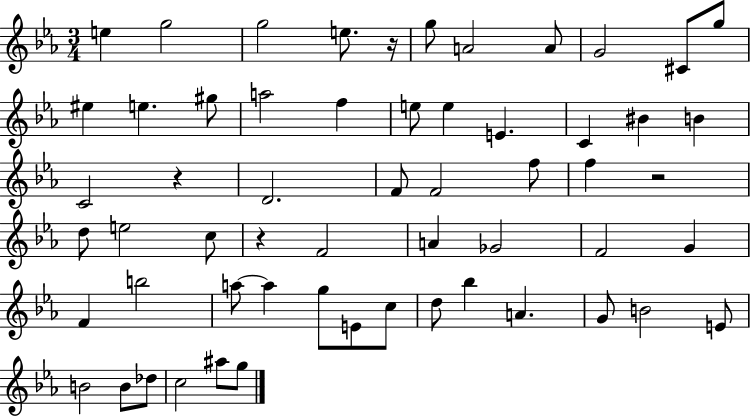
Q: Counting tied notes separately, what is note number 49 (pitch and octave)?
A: B4